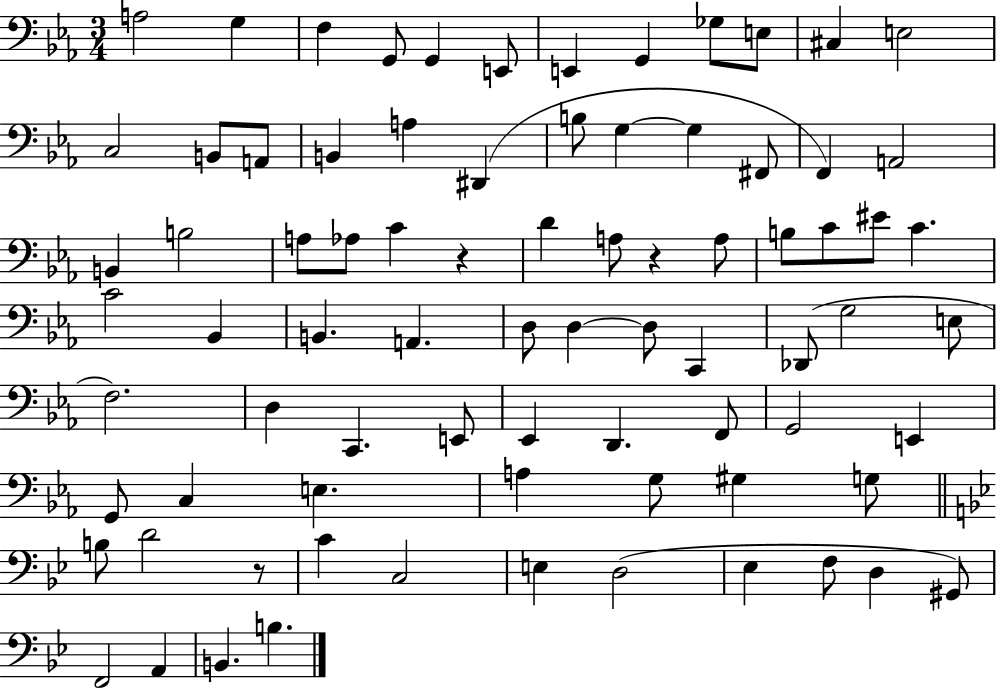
{
  \clef bass
  \numericTimeSignature
  \time 3/4
  \key ees \major
  a2 g4 | f4 g,8 g,4 e,8 | e,4 g,4 ges8 e8 | cis4 e2 | \break c2 b,8 a,8 | b,4 a4 dis,4( | b8 g4~ g4 fis,8 | f,4) a,2 | \break b,4 b2 | a8 aes8 c'4 r4 | d'4 a8 r4 a8 | b8 c'8 eis'8 c'4. | \break c'2 bes,4 | b,4. a,4. | d8 d4~ d8 c,4 | des,8( g2 e8 | \break f2.) | d4 c,4. e,8 | ees,4 d,4. f,8 | g,2 e,4 | \break g,8 c4 e4. | a4 g8 gis4 g8 | \bar "||" \break \key bes \major b8 d'2 r8 | c'4 c2 | e4 d2( | ees4 f8 d4 gis,8) | \break f,2 a,4 | b,4. b4. | \bar "|."
}